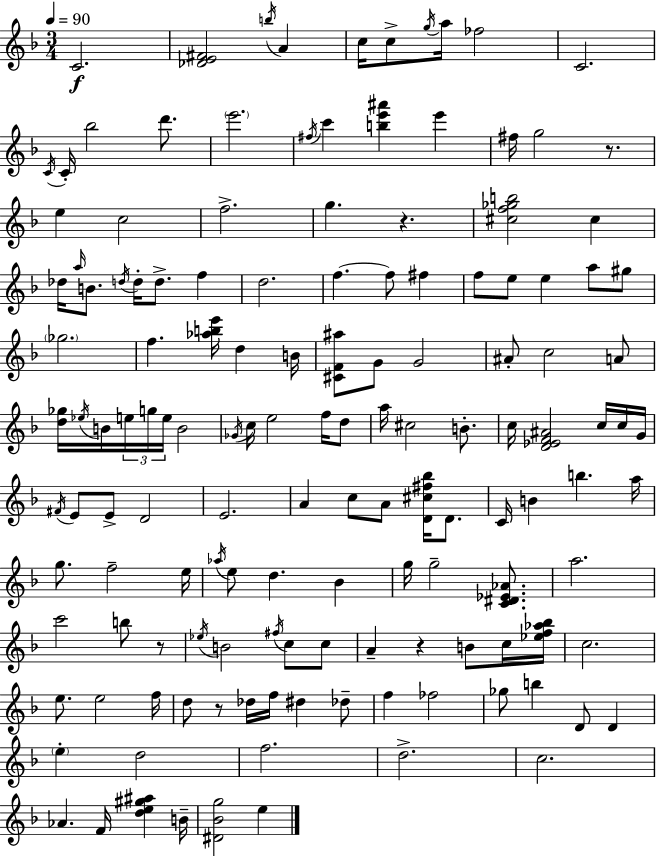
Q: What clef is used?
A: treble